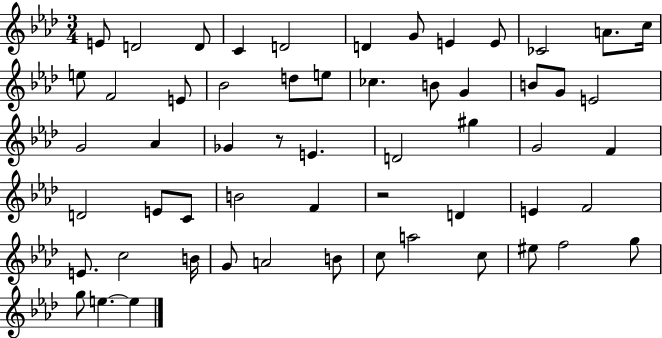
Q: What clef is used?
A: treble